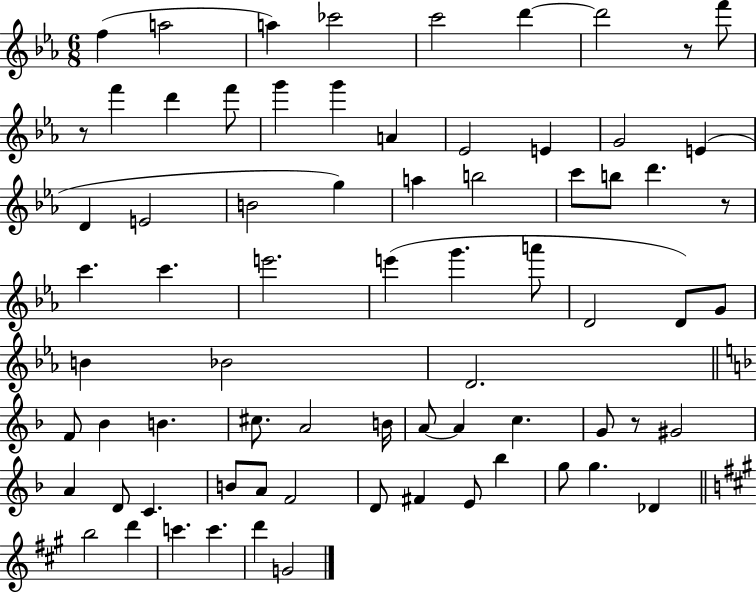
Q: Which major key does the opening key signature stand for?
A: Eb major